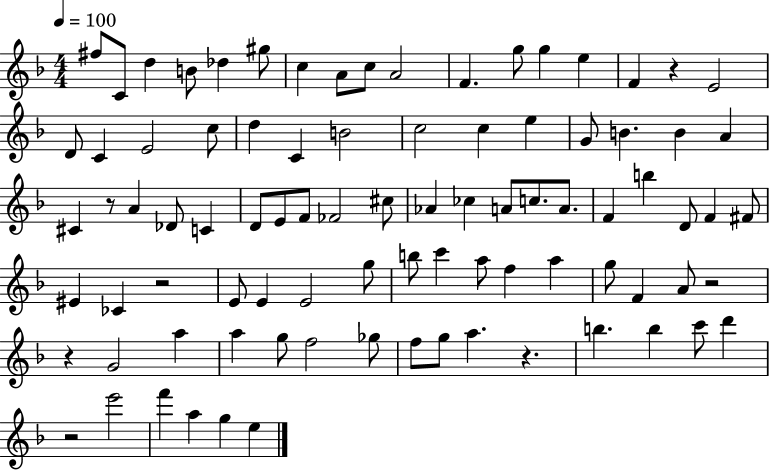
{
  \clef treble
  \numericTimeSignature
  \time 4/4
  \key f \major
  \tempo 4 = 100
  fis''8 c'8 d''4 b'8 des''4 gis''8 | c''4 a'8 c''8 a'2 | f'4. g''8 g''4 e''4 | f'4 r4 e'2 | \break d'8 c'4 e'2 c''8 | d''4 c'4 b'2 | c''2 c''4 e''4 | g'8 b'4. b'4 a'4 | \break cis'4 r8 a'4 des'8 c'4 | d'8 e'8 f'8 fes'2 cis''8 | aes'4 ces''4 a'8 c''8. a'8. | f'4 b''4 d'8 f'4 fis'8 | \break eis'4 ces'4 r2 | e'8 e'4 e'2 g''8 | b''8 c'''4 a''8 f''4 a''4 | g''8 f'4 a'8 r2 | \break r4 g'2 a''4 | a''4 g''8 f''2 ges''8 | f''8 g''8 a''4. r4. | b''4. b''4 c'''8 d'''4 | \break r2 e'''2 | f'''4 a''4 g''4 e''4 | \bar "|."
}